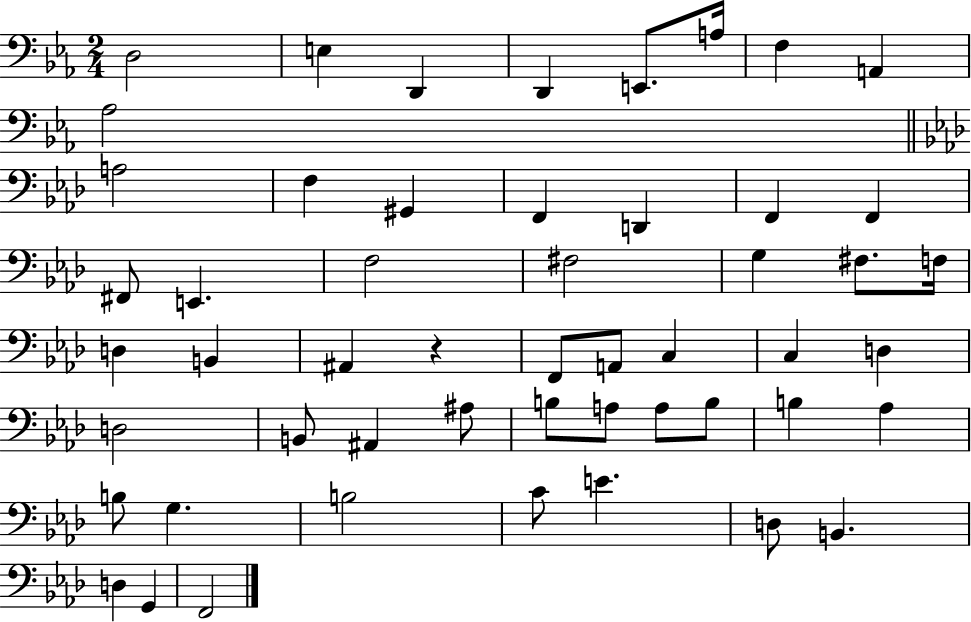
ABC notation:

X:1
T:
M:2/4
L:1/8
K:Eb clef=bass
D,4 | =E,2 D,,2 | D,,2 =E,,3/2 =A,/2 | F,2 =A,,2 |
A,4 ||
K:Ab clef=bass
=A,4 | F,2 ^G,,2 | F,,2 =D,,2 | F,,2 F,,2 |
^F,, =E,,3 | F,4 | ^F,4 | G,2 ^F,3/2 =F,/2 |
=D,2 =B,,2 | ^A,,2 z2 | F,, =A,, C,2 | C,2 =D,2 |
=D,4 | =B,, ^A,,2 ^A, | =B, =A, =A, =B, | =B,2 A,2 |
=B, G,3 | =B,4 | C =E3 | =D, =B,,3 |
=D,2 G,,2 | F,,4 |]